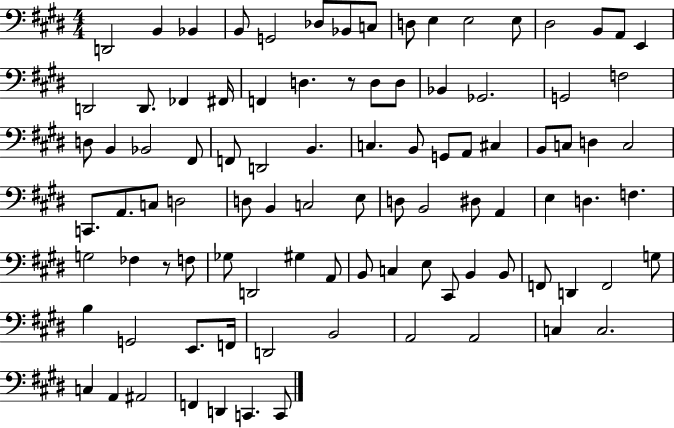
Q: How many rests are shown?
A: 2